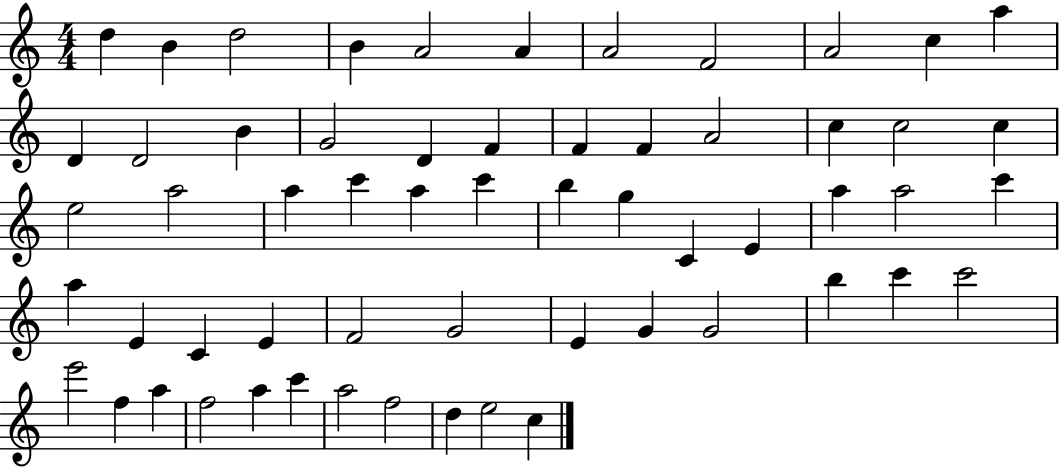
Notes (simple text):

D5/q B4/q D5/h B4/q A4/h A4/q A4/h F4/h A4/h C5/q A5/q D4/q D4/h B4/q G4/h D4/q F4/q F4/q F4/q A4/h C5/q C5/h C5/q E5/h A5/h A5/q C6/q A5/q C6/q B5/q G5/q C4/q E4/q A5/q A5/h C6/q A5/q E4/q C4/q E4/q F4/h G4/h E4/q G4/q G4/h B5/q C6/q C6/h E6/h F5/q A5/q F5/h A5/q C6/q A5/h F5/h D5/q E5/h C5/q